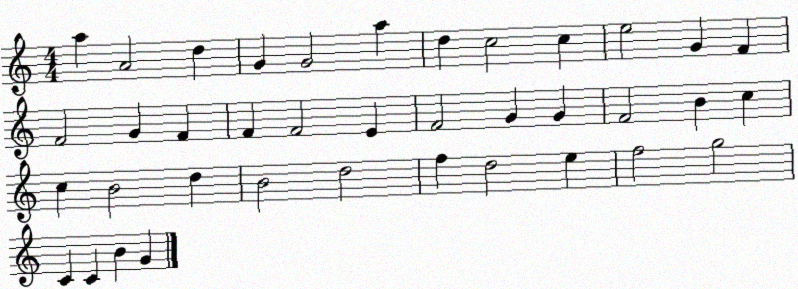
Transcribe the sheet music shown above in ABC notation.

X:1
T:
M:4/4
L:1/8
K:C
a2 A4 d2 | G2 G4 a2 | d2 c4 c2 | e4 G2 F2 |
F4 G2 F2 | F2 F4 E2 | F4 G2 G2 | F4 B2 c2 |
c2 B4 d2 | B4 d4 | f2 d4 e2 | f4 g4 |
C2 C2 B2 G2 |]